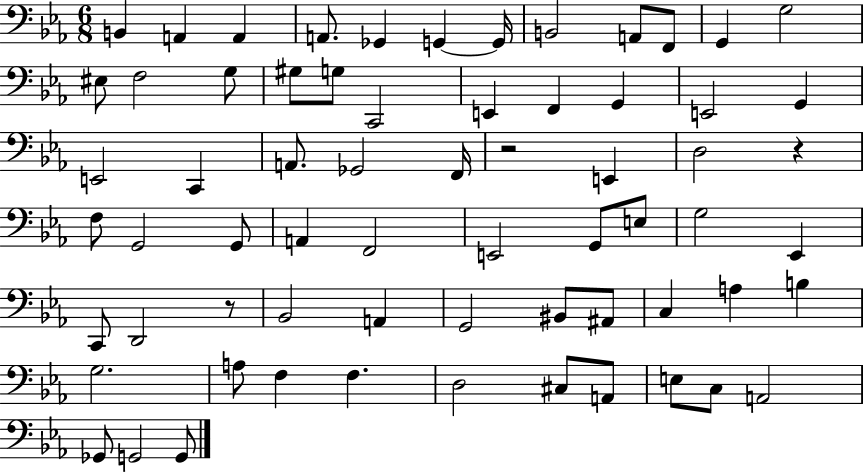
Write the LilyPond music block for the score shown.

{
  \clef bass
  \numericTimeSignature
  \time 6/8
  \key ees \major
  b,4 a,4 a,4 | a,8. ges,4 g,4~ g,16 | b,2 a,8 f,8 | g,4 g2 | \break eis8 f2 g8 | gis8 g8 c,2 | e,4 f,4 g,4 | e,2 g,4 | \break e,2 c,4 | a,8. ges,2 f,16 | r2 e,4 | d2 r4 | \break f8 g,2 g,8 | a,4 f,2 | e,2 g,8 e8 | g2 ees,4 | \break c,8 d,2 r8 | bes,2 a,4 | g,2 bis,8 ais,8 | c4 a4 b4 | \break g2. | a8 f4 f4. | d2 cis8 a,8 | e8 c8 a,2 | \break ges,8 g,2 g,8 | \bar "|."
}